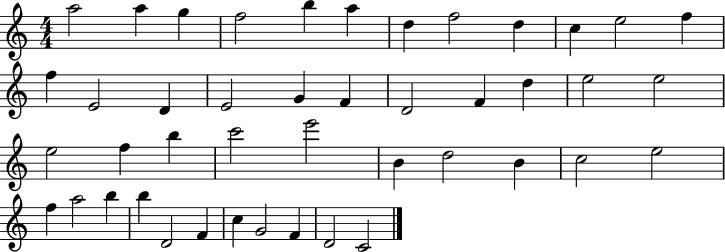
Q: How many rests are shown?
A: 0